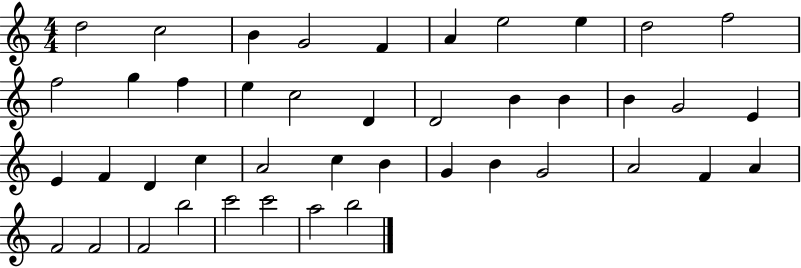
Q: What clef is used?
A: treble